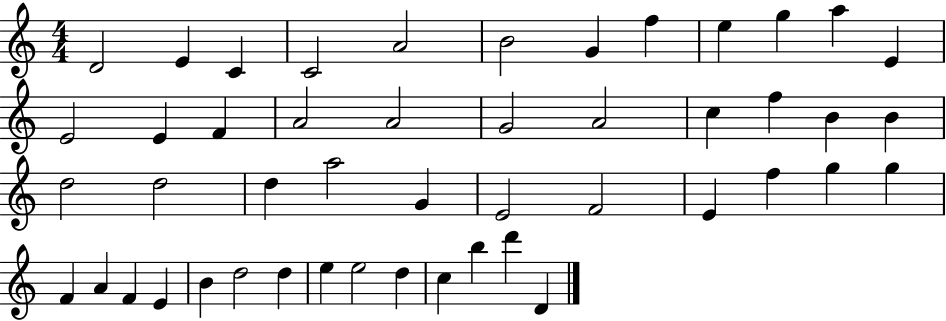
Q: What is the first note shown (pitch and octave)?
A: D4